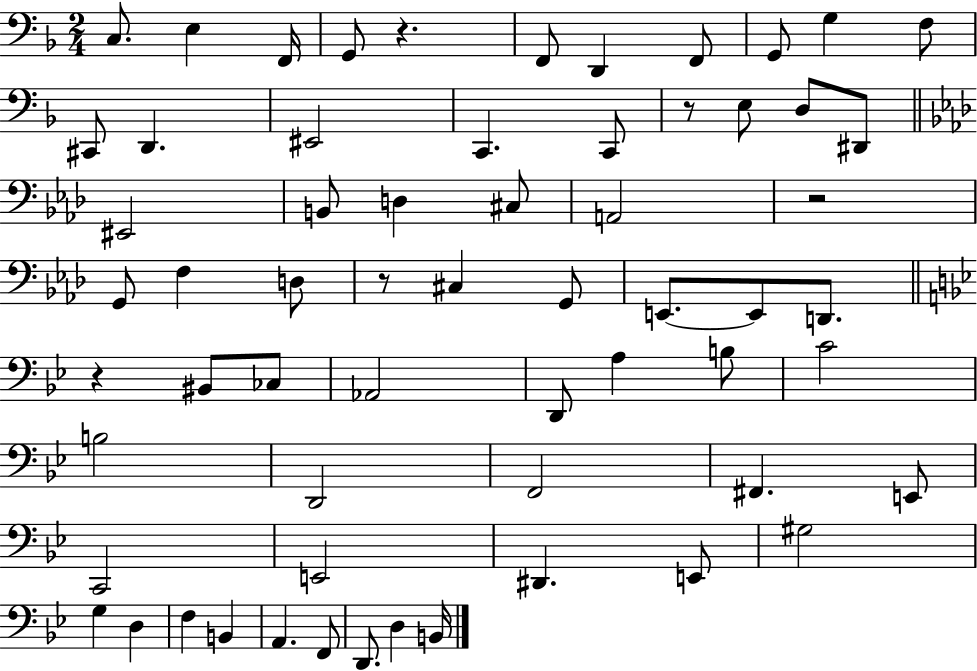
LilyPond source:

{
  \clef bass
  \numericTimeSignature
  \time 2/4
  \key f \major
  c8. e4 f,16 | g,8 r4. | f,8 d,4 f,8 | g,8 g4 f8 | \break cis,8 d,4. | eis,2 | c,4. c,8 | r8 e8 d8 dis,8 | \break \bar "||" \break \key aes \major eis,2 | b,8 d4 cis8 | a,2 | r2 | \break g,8 f4 d8 | r8 cis4 g,8 | e,8.~ e,8 d,8. | \bar "||" \break \key bes \major r4 bis,8 ces8 | aes,2 | d,8 a4 b8 | c'2 | \break b2 | d,2 | f,2 | fis,4. e,8 | \break c,2 | e,2 | dis,4. e,8 | gis2 | \break g4 d4 | f4 b,4 | a,4. f,8 | d,8. d4 b,16 | \break \bar "|."
}